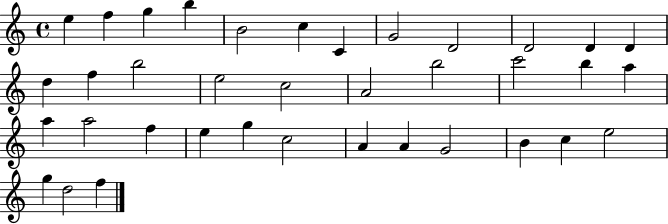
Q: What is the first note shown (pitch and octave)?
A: E5